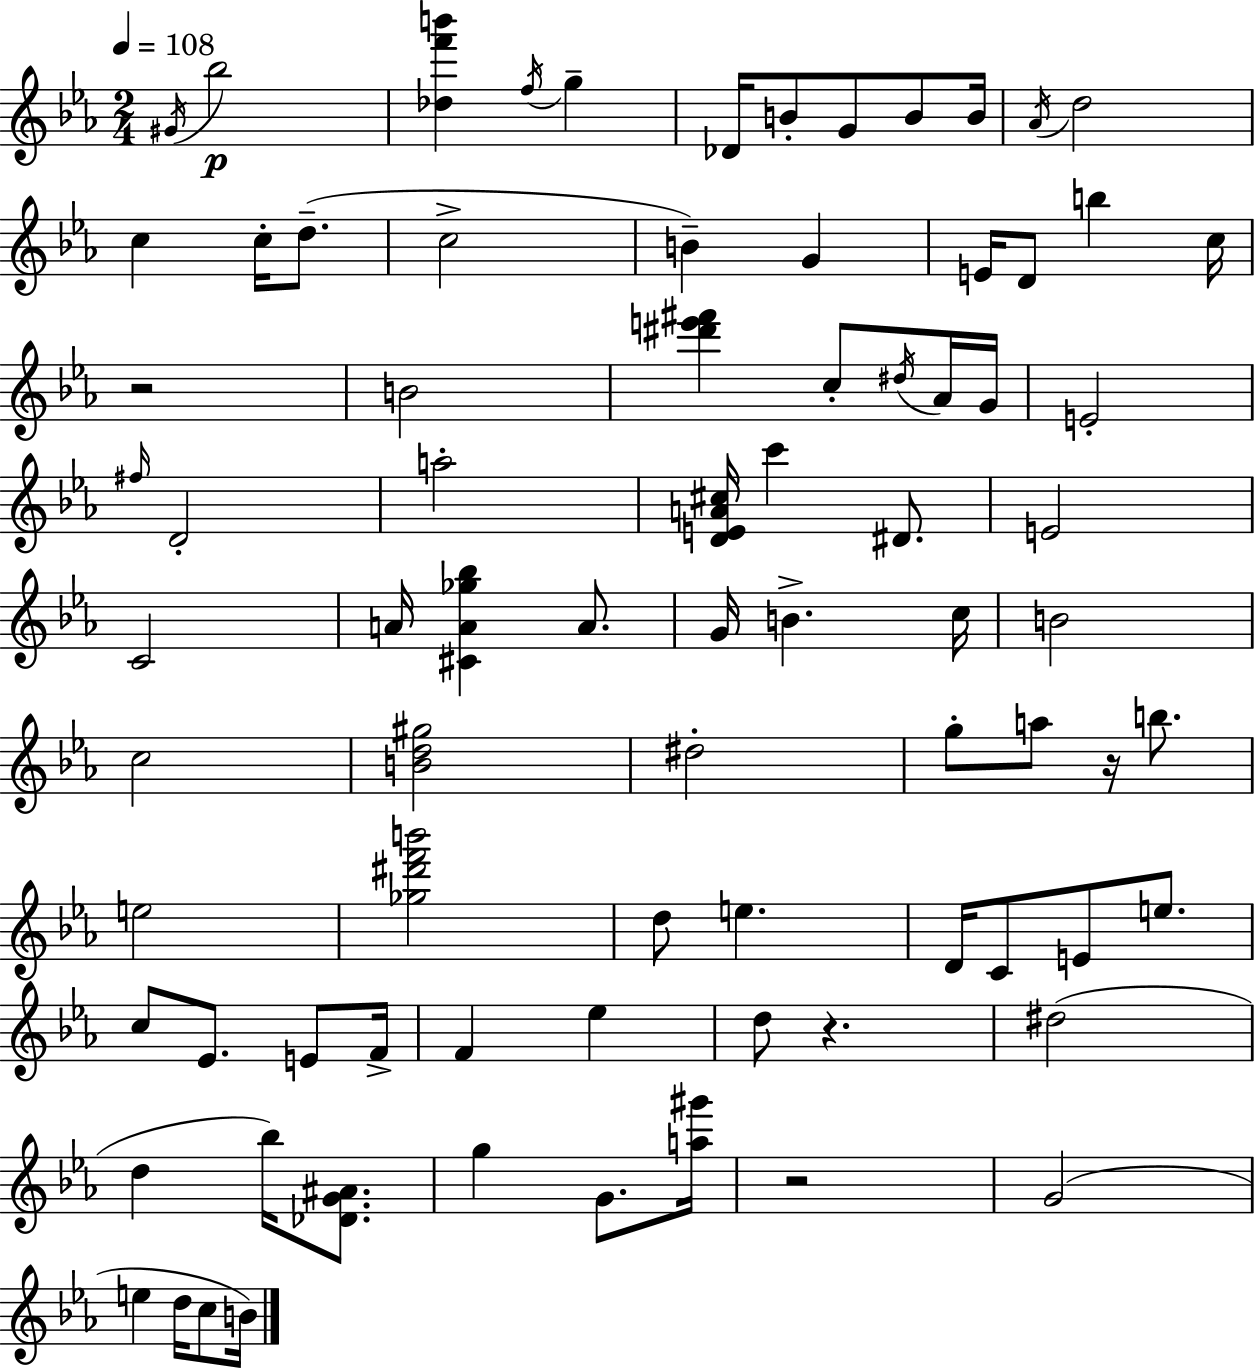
X:1
T:
M:2/4
L:1/8
Q:1/4=108
K:Cm
{/^G/2} !p!b4 | [_df'=b']2 {/f/2} !tenuto!g2 | _D/2 .=B G =B =B/2 | {/A/2} d4 |
c2 .c/2 (!tenuto!d3/2 | !accent!c4 | !tenuto!=B2) G2 | =E/2 D =b2 c/2 |
z4 | =B4 | [^d'=e'^f']2 .c {/^d/2} A/2 G/2 | .=E4 |
{^f/2} .D4 | .=a4 | [D=E=A^c]/2 =c'2 ^D3/2 | =E4 |
C4 | =A/2 [^C=A_gb]2 =A3/2 | G/2 !accent!=B3 c/2 | =B4 |
c4 | [=Bd^g]4 | .^d4 | .g =a z/2 =b3/2 |
=e4 | [_g^d'f'=b']4 | d =e3 | D/2 C =E =e3/2 |
c E3/2 =E !accent!F/2 | F2 e2 | d z3 | (^d4 |
d2 b/2) [_DG^A]3/2 | g2 G3/2 [=a^g']/2 | z4 | (G4 |
=e2 d/2 c =B/2) |]